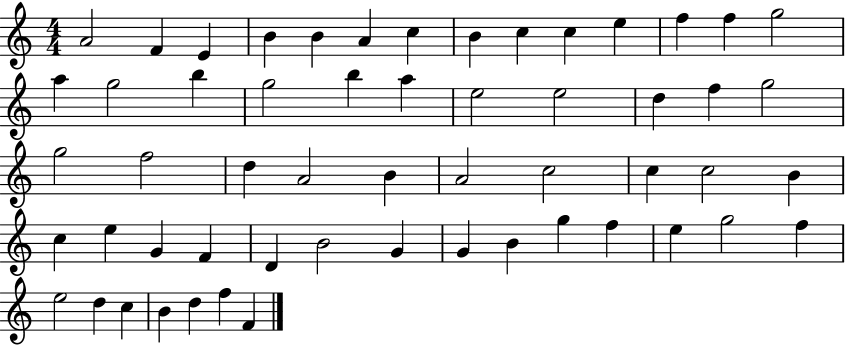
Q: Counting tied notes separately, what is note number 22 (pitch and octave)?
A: E5